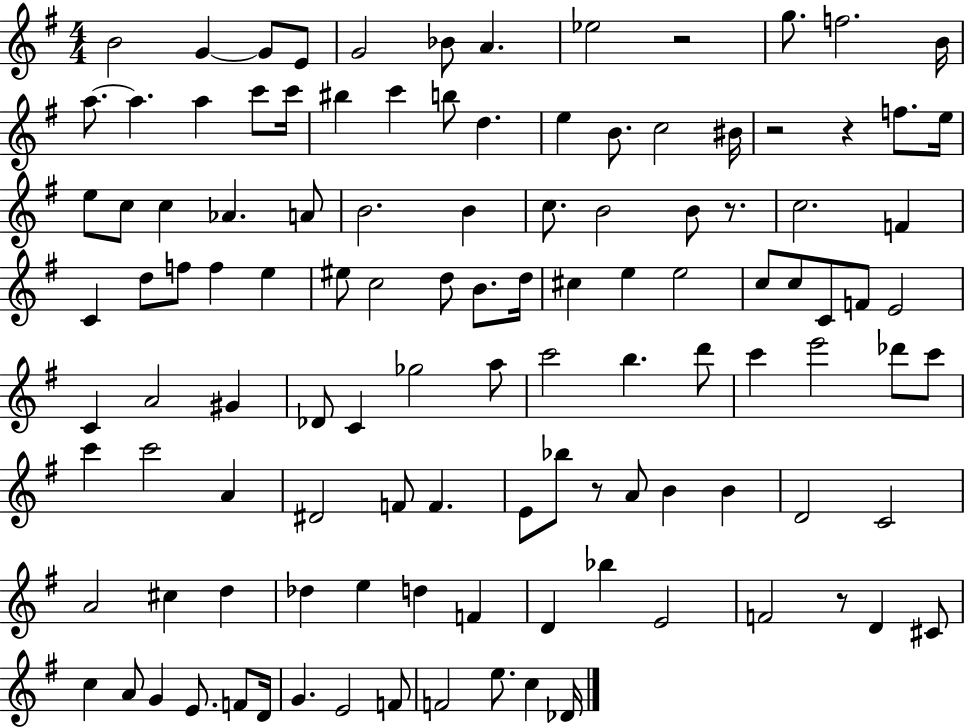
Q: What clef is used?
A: treble